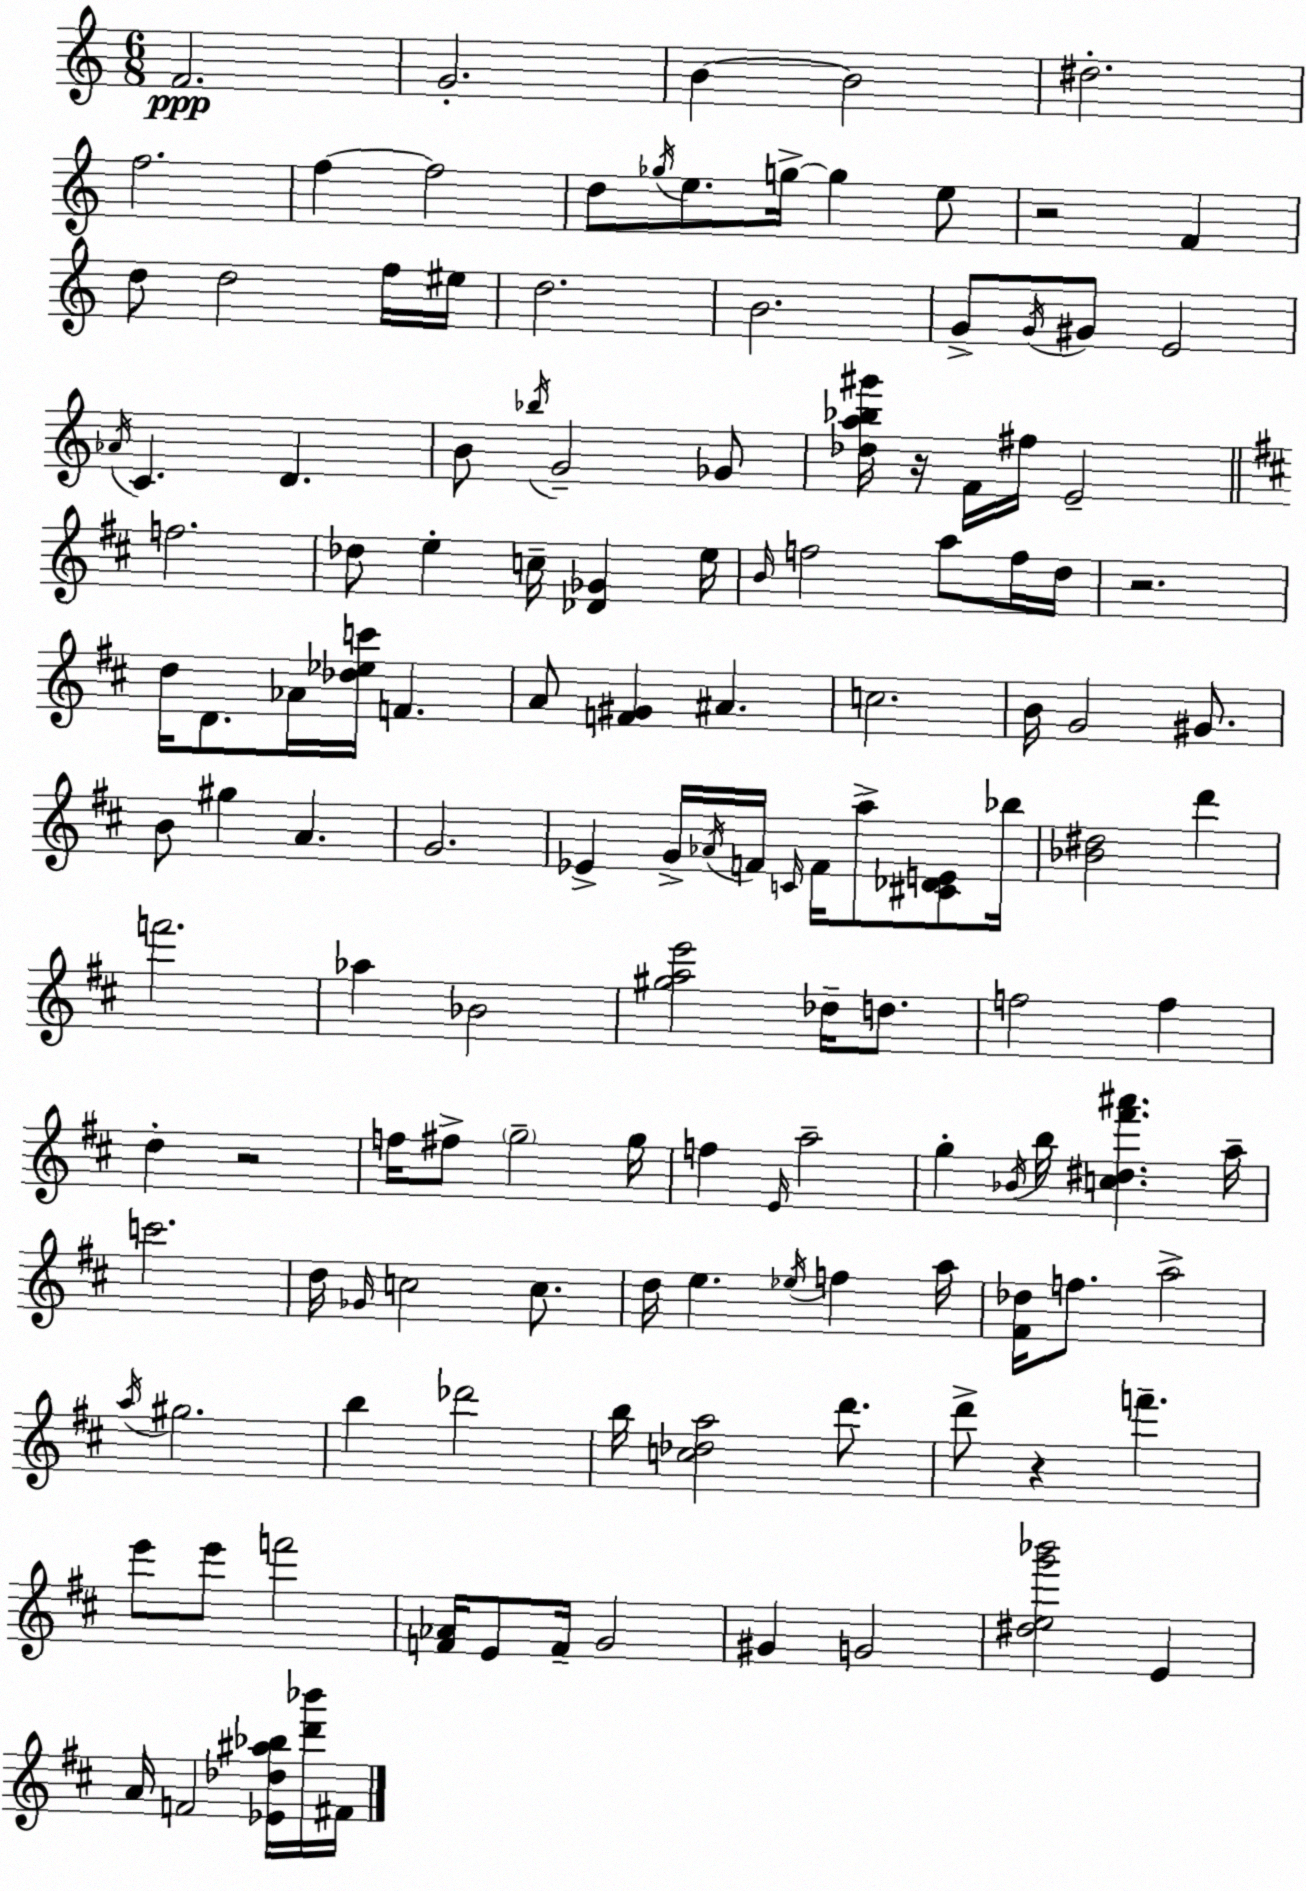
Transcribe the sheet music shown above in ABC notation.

X:1
T:
M:6/8
L:1/8
K:Am
!ppp!F6 | .G6 | B2- B4 | .^d6 |
f6 | f2- f4 | d {/_g/2} e3/2 !accent!=g/2- =g2 e | z4 F2 |
d d4 f/2 ^e/2 | d6 | B6 | !accent!G {/G/2} ^G E4 |
{/_A/2} C3 D3 | B {/_b/2} !tenuto!G4 _G | [_da_b^g']/2 z/2 F/2 ^f/2 !tenuto!E4 ||
K:D
=f6 | _d .e2 !tenuto!=c/2 [_D_G]2 e/2 | {B/2} =f4 a =f/2 d/2 | z6 |
d/2 D3/2 _A/2 [_d_e=c']/2 =F3 | A [=F^G]2 ^A3 | =c6 | B/2 G4 ^G3/2 |
B ^g2 A3 | G6 | !accent!_E2 !accent!G/2 {/_A/2} =F/2 {=C/2} =F/2 !accent!=a [^C_D=E] _b/2 | [_B^d]4 =d'2 |
=f'6 | _a2 _B4 | [^gae']4 !tenuto!_d/2 =d3/2 | =f4 =f2 |
.d2 z4 | =f/2 !accent!^f !tenuto!g4 g/2 | =f2 {E/2} !tenuto!a4 | .g2 {/_B/2} =b/2 [=c^df'^a']3 !tenuto!=a/2 |
=c'6 | d/2 {_G/2} =c4 =c3/2 | d/2 e3 {/_e/2} =f2 a/2 | [F_d]/2 =f3/2 !accent!a4 |
{/a/2} ^g6 | b2 _d'4 | b/2 [=c_da]4 =d'3/2 | !accent!d' z2 !tenuto!=f'3 |
e' e' =f'4 | [=F_A]/2 E !tenuto!=F/2 G4 | ^G2 =G4 | [^deg'_b']4 E2 |
A/2 =F4 [_E_d^a_b]/2 [=d'_b']/2 ^F/2 |]